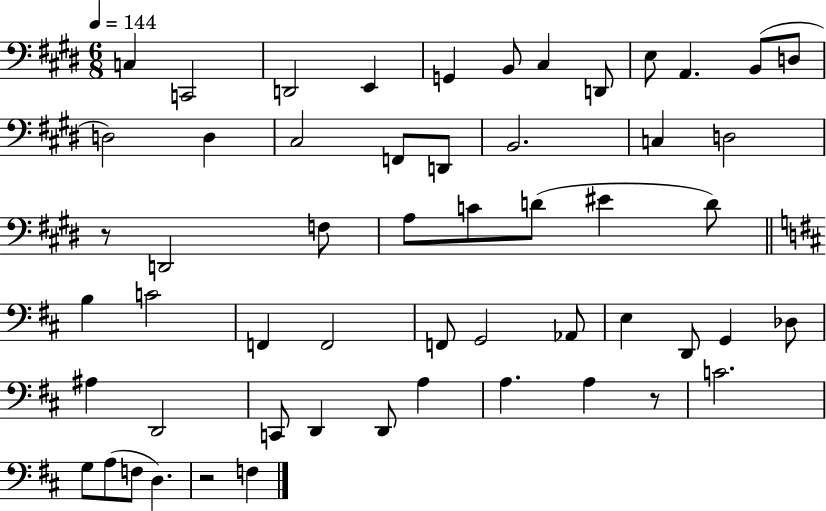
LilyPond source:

{
  \clef bass
  \numericTimeSignature
  \time 6/8
  \key e \major
  \tempo 4 = 144
  c4 c,2 | d,2 e,4 | g,4 b,8 cis4 d,8 | e8 a,4. b,8( d8 | \break d2) d4 | cis2 f,8 d,8 | b,2. | c4 d2 | \break r8 d,2 f8 | a8 c'8 d'8( eis'4 d'8) | \bar "||" \break \key d \major b4 c'2 | f,4 f,2 | f,8 g,2 aes,8 | e4 d,8 g,4 des8 | \break ais4 d,2 | c,8 d,4 d,8 a4 | a4. a4 r8 | c'2. | \break g8 a8( f8 d4.) | r2 f4 | \bar "|."
}